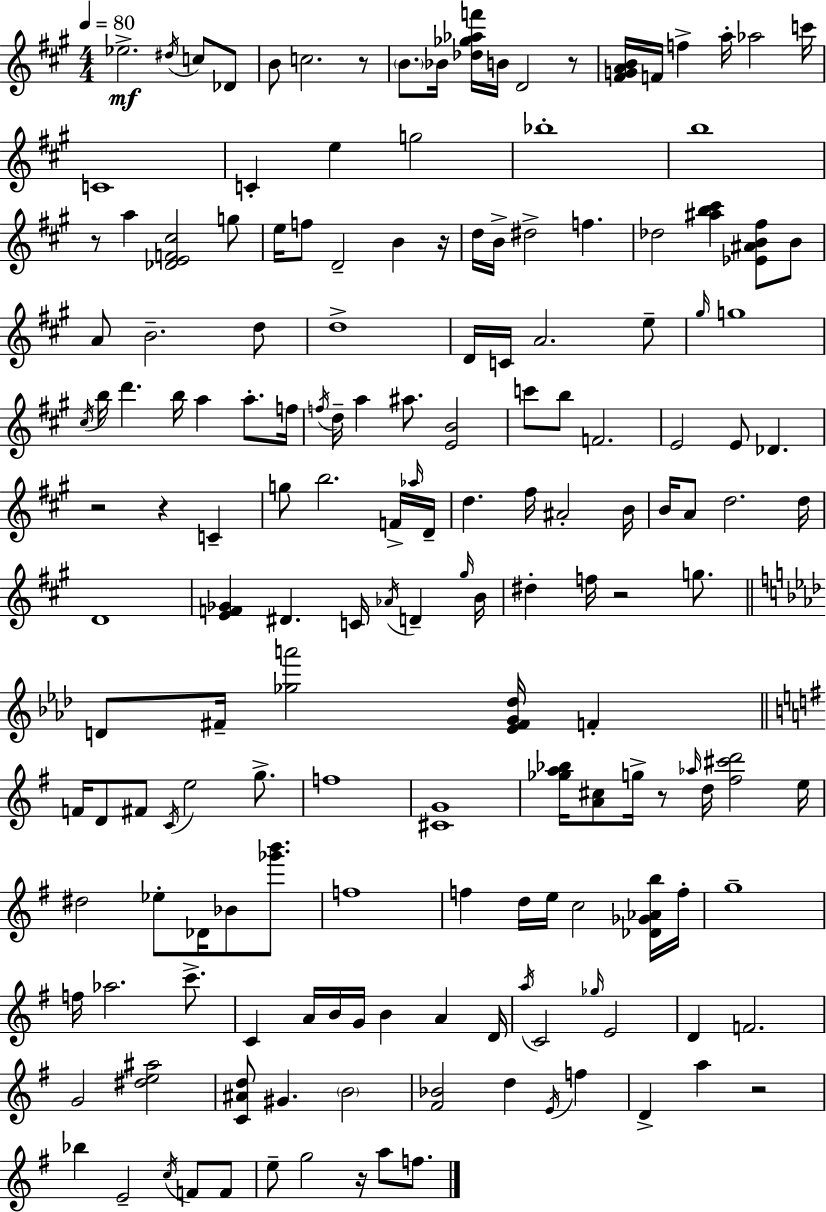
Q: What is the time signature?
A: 4/4